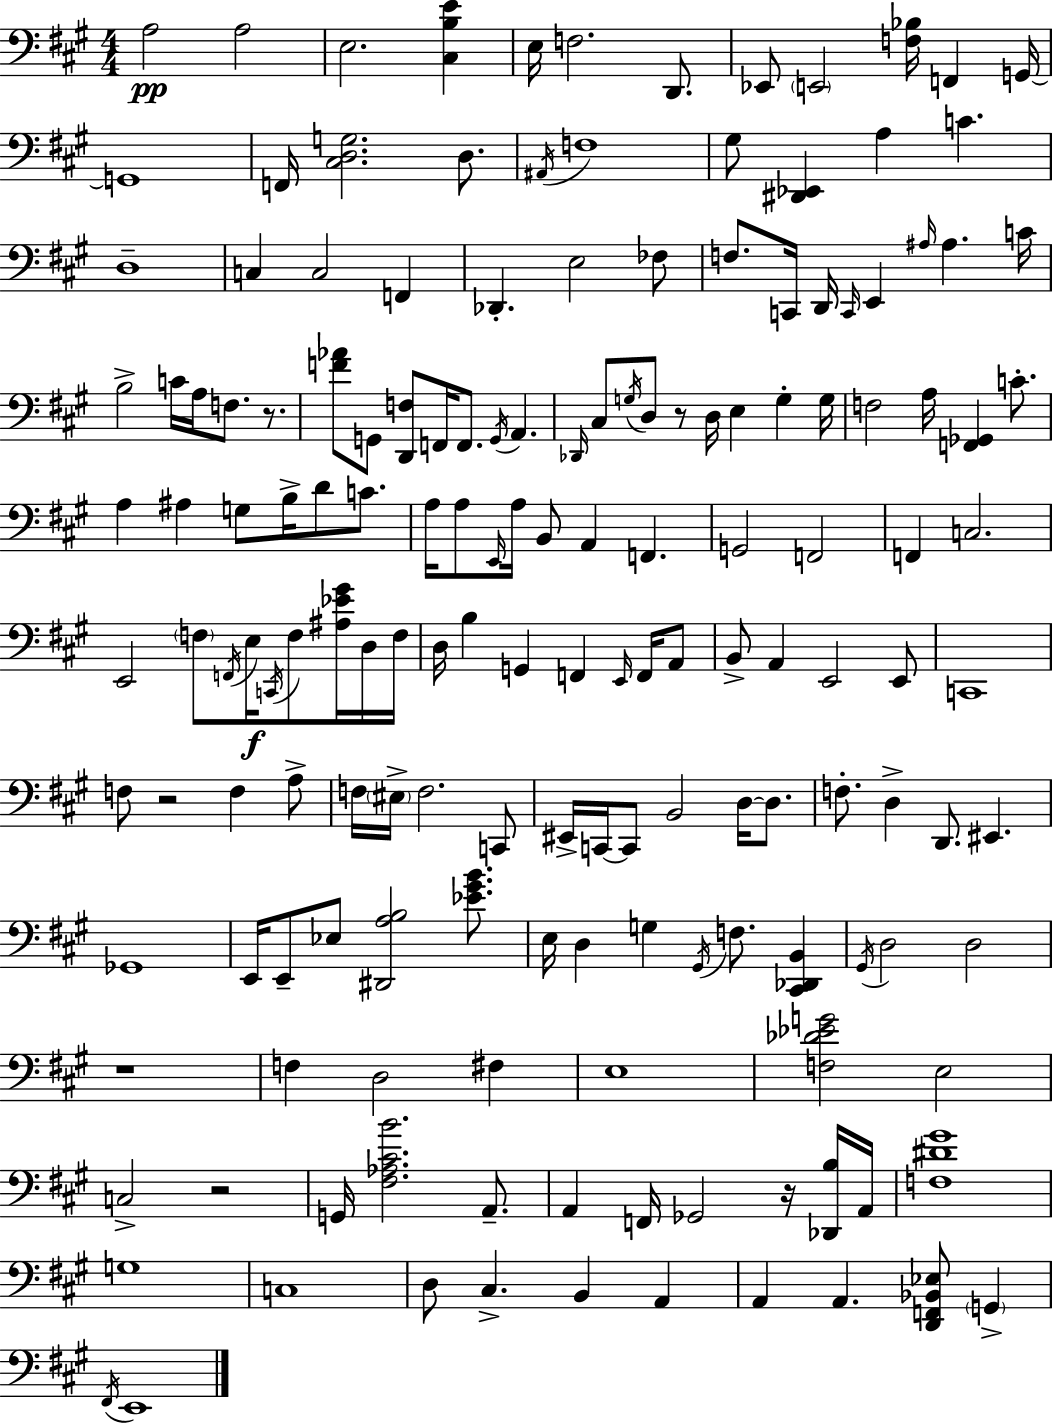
A3/h A3/h E3/h. [C#3,B3,E4]/q E3/s F3/h. D2/e. Eb2/e E2/h [F3,Bb3]/s F2/q G2/s G2/w F2/s [C#3,D3,G3]/h. D3/e. {A#2/s} F3/w G#3/e [D#2,Eb2]/q A3/q C4/q. D3/w C3/q C3/h F2/q Db2/q. E3/h Fb3/e F3/e. C2/s D2/s {C2/s} E2/q {A#3/s} A#3/q. C4/s B3/h C4/s A3/s F3/e. R/e. [F4,Ab4]/e G2/e [D2,F3]/e F2/s F2/e. {G2/s} A2/q. {Db2/s} C#3/e {G3/s} D3/e R/e D3/s E3/q G3/q G3/s F3/h A3/s [F2,Gb2]/q C4/e. A3/q A#3/q G3/e B3/s D4/e C4/e. A3/s A3/e {E2/s} A3/s B2/e A2/q F2/q. G2/h F2/h F2/q C3/h. E2/h F3/e {F2/s} E3/s {C2/s} F3/e [A#3,Eb4,G#4]/s D3/s F3/s D3/s B3/q G2/q F2/q {E2/s} F2/s A2/e B2/e A2/q E2/h E2/e C2/w F3/e R/h F3/q A3/e F3/s E#3/s F3/h. C2/e E#2/s C2/s C2/e B2/h D3/s D3/e. F3/e. D3/q D2/e. E#2/q. Gb2/w E2/s E2/e Eb3/e [D#2,A3,B3]/h [Eb4,G#4,B4]/e. E3/s D3/q G3/q {G#2/s} F3/e. [C#2,Db2,B2]/q {G#2/s} D3/h D3/h R/w F3/q D3/h F#3/q E3/w [F3,Db4,Eb4,G4]/h E3/h C3/h R/h G2/s [F#3,Ab3,C#4,B4]/h. A2/e. A2/q F2/s Gb2/h R/s [Db2,B3]/s A2/s [F3,D#4,G#4]/w G3/w C3/w D3/e C#3/q. B2/q A2/q A2/q A2/q. [D2,F2,Bb2,Eb3]/e G2/q {F#2/s} E2/w